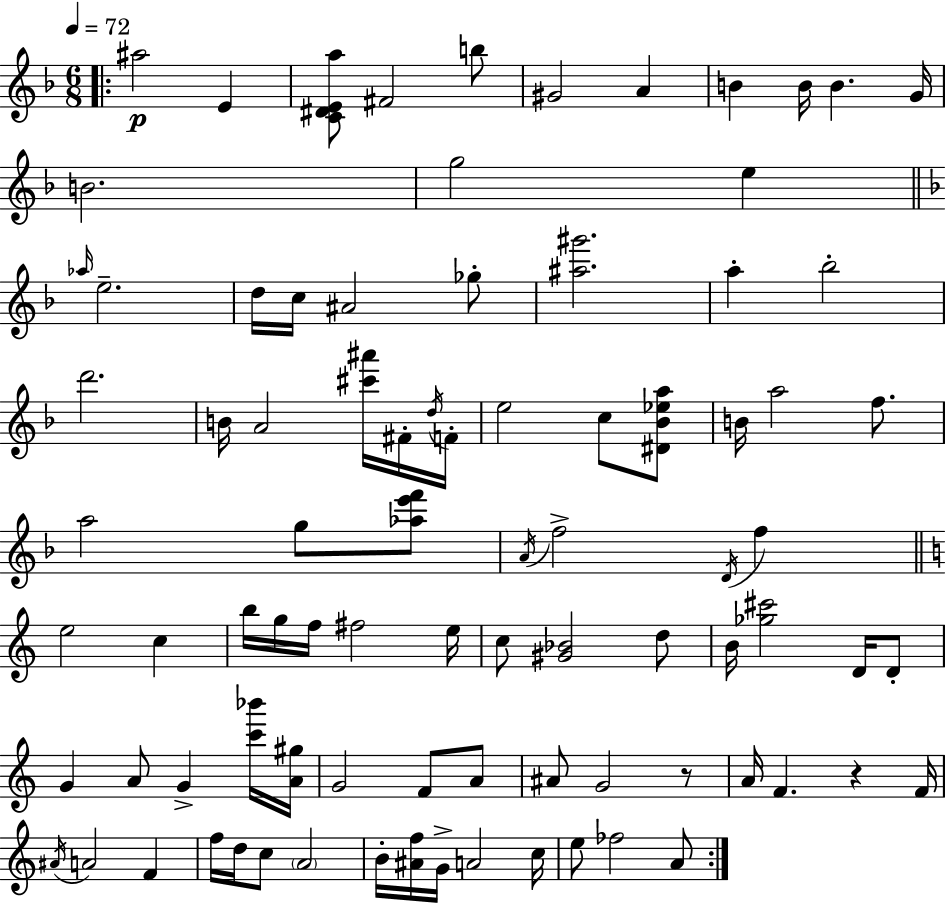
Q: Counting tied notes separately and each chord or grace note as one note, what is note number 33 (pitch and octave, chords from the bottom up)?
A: [D#4,Bb4,Eb5,A5]